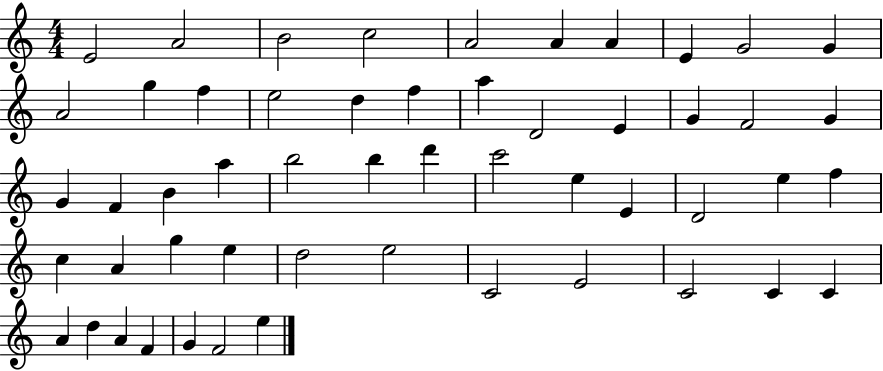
E4/h A4/h B4/h C5/h A4/h A4/q A4/q E4/q G4/h G4/q A4/h G5/q F5/q E5/h D5/q F5/q A5/q D4/h E4/q G4/q F4/h G4/q G4/q F4/q B4/q A5/q B5/h B5/q D6/q C6/h E5/q E4/q D4/h E5/q F5/q C5/q A4/q G5/q E5/q D5/h E5/h C4/h E4/h C4/h C4/q C4/q A4/q D5/q A4/q F4/q G4/q F4/h E5/q